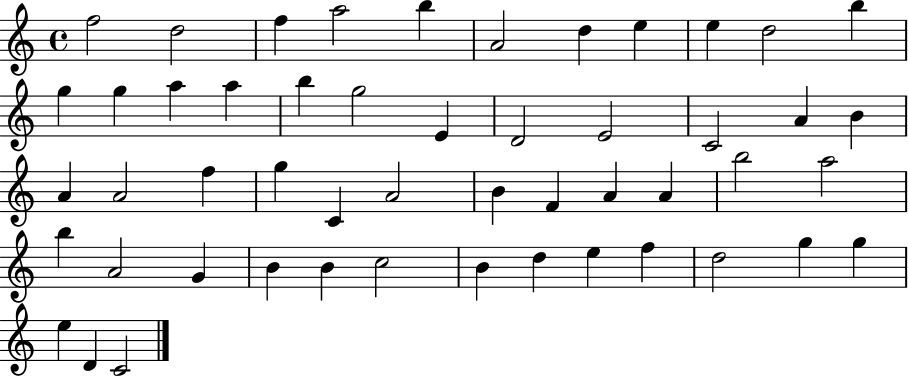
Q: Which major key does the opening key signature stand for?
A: C major